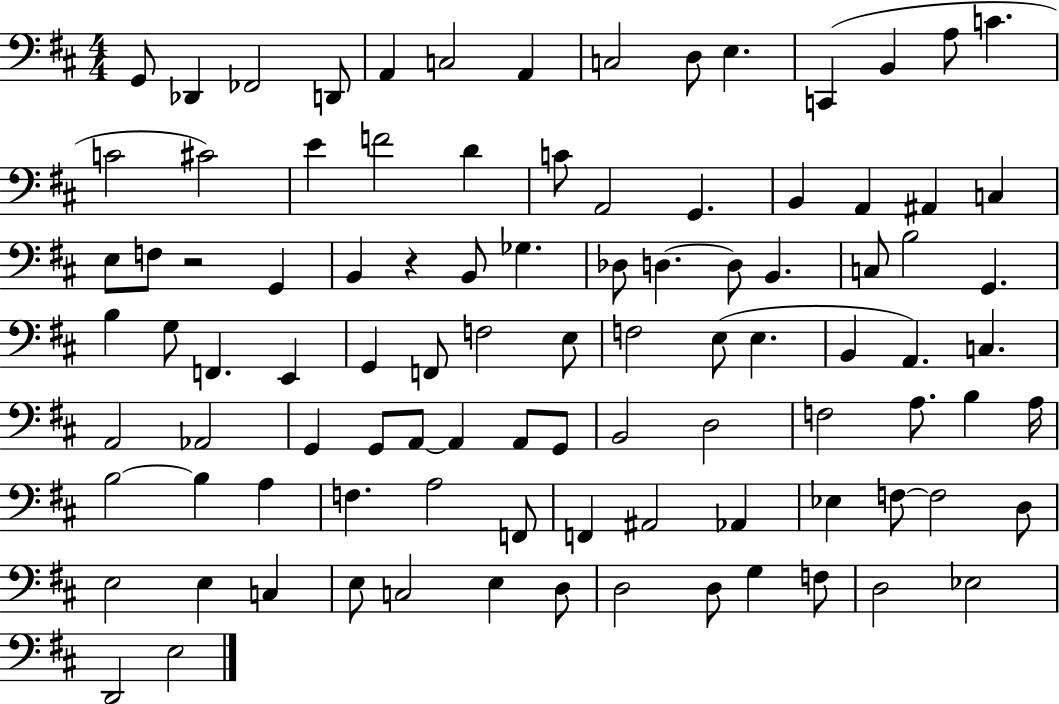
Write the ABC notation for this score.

X:1
T:
M:4/4
L:1/8
K:D clef=bass
G,, _D,,2 _F,,4 =D,, | A,,2 =C,4 A,,2 | =C,4 D, E,3 | (=C,,2 B,,2 A, =C3 |
=C4 ^C4) | E2 =F4 D2 | =C A,,4 G,,3 | B,,2 A,,2 ^A,,2 =C,2 |
E, =F, z4 G,,2 | B,,2 z2 B,, _G,3 | _D, =D,3- =D, B,,3 | =C, B,4 G,,3 |
B,2 G, =F,,3 E,,2 | G,,2 =F,, =F,4 E, | =F,4 (E, E,3 | B,,2 A,,3) =C,3 |
A,,4 _A,,4 | G,,2 G,, A,,- A,,2 A,, G,, | B,,4 D,4 | =F,4 A,3/2 B,2 A,/2 |
B,4- B,2 A,2 | =F,3 A,4 =F,, | =F,,2 ^A,,4 _A,,2 | _E,2 =F,- =F,4 D, |
E,4 E,2 =C,2 | E, =C,4 E,2 D, | D,4 D, G,2 =F, | D,4 _E,4 |
D,,4 E,4 |]